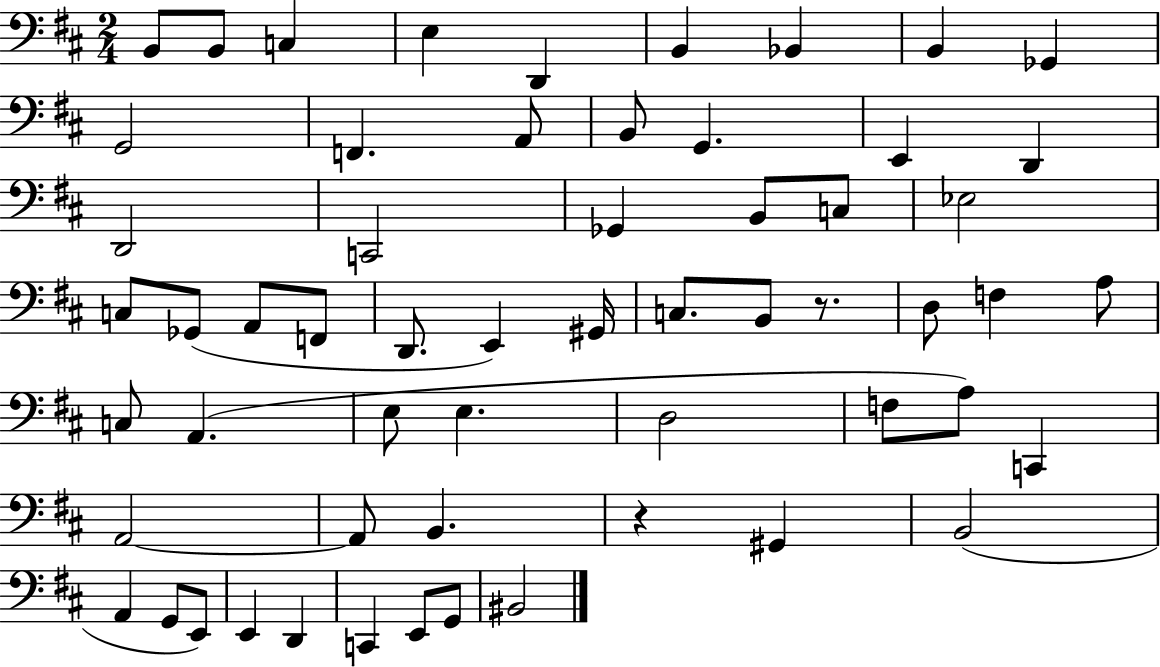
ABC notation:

X:1
T:
M:2/4
L:1/8
K:D clef=bass
B,, B,, =C,2 | E,2 D,,2 | B,,2 _B,,2 | B,,2 _G,,2 |
G,,4 | =F,,3 A,, | B,, G,,3 | E,,2 D,,2 |
D,,4 | =C,,4 | _G,,2 B,, =C, | _E,4 |
=C, (_G,, A,, =F,, | D,,3/2 E,,2) ^G,,/2 | =C,3/2 B,, z3/2 | D, =F,2 A, |
=C, (A,,3 | E, E,3 | D,4 | =F, A,) =C,,2 |
A,,4- | A,, B,,3 | z2 ^G,,2 | (B,,4 |
A,,2 G,, E,,) | E,,2 D,,2 | =C,,2 E,, G,, | ^B,,4 |]